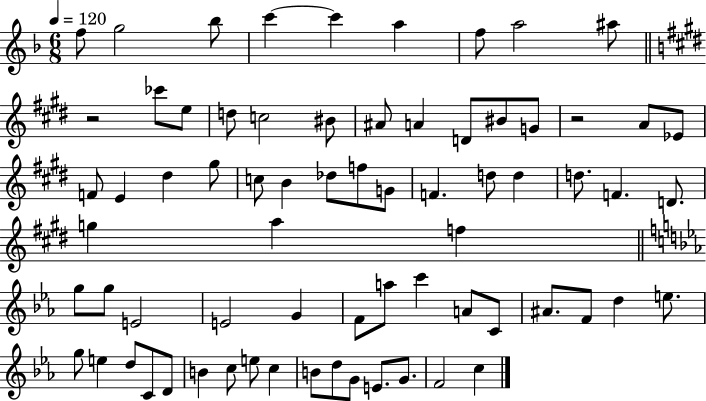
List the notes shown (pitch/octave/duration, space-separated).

F5/e G5/h Bb5/e C6/q C6/q A5/q F5/e A5/h A#5/e R/h Cb6/e E5/e D5/e C5/h B#4/e A#4/e A4/q D4/e B#4/e G4/e R/h A4/e Eb4/e F4/e E4/q D#5/q G#5/e C5/e B4/q Db5/e F5/e G4/e F4/q. D5/e D5/q D5/e. F4/q. D4/e. G5/q A5/q F5/q G5/e G5/e E4/h E4/h G4/q F4/e A5/e C6/q A4/e C4/e A#4/e. F4/e D5/q E5/e. G5/e E5/q D5/e C4/e D4/e B4/q C5/e E5/e C5/q B4/e D5/e G4/e E4/e. G4/e. F4/h C5/q